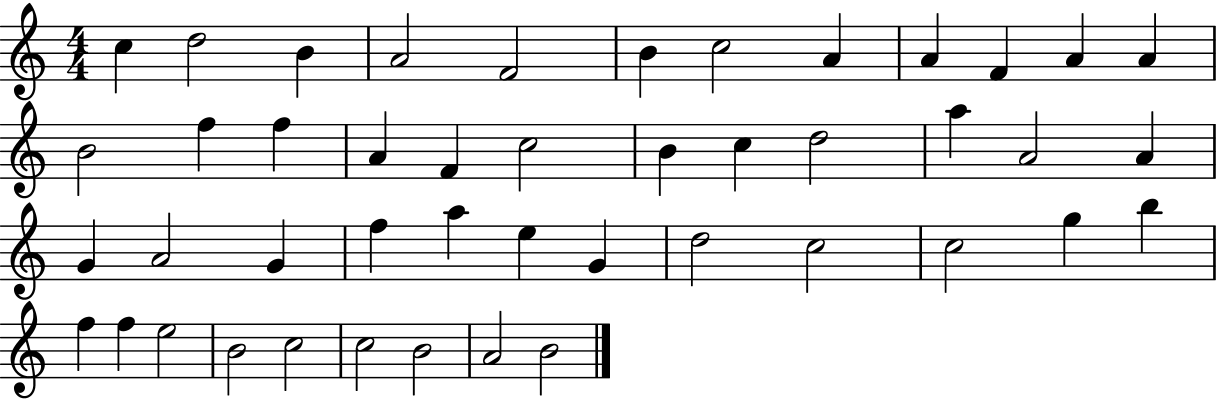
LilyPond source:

{
  \clef treble
  \numericTimeSignature
  \time 4/4
  \key c \major
  c''4 d''2 b'4 | a'2 f'2 | b'4 c''2 a'4 | a'4 f'4 a'4 a'4 | \break b'2 f''4 f''4 | a'4 f'4 c''2 | b'4 c''4 d''2 | a''4 a'2 a'4 | \break g'4 a'2 g'4 | f''4 a''4 e''4 g'4 | d''2 c''2 | c''2 g''4 b''4 | \break f''4 f''4 e''2 | b'2 c''2 | c''2 b'2 | a'2 b'2 | \break \bar "|."
}